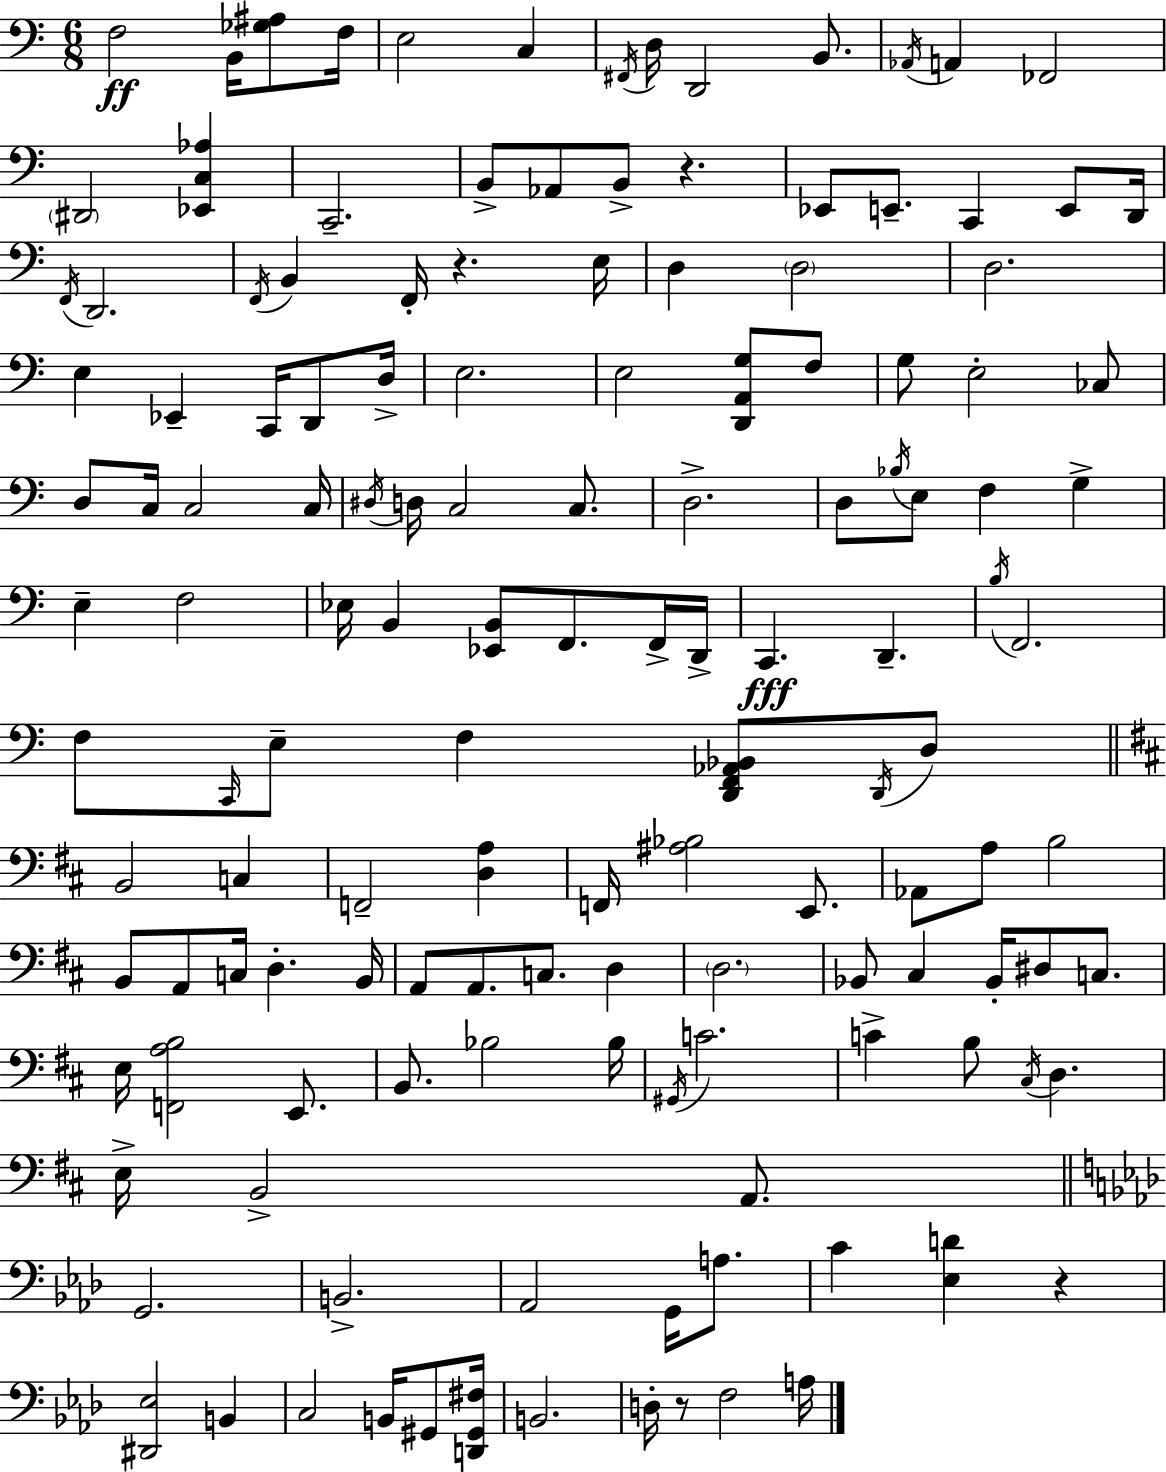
{
  \clef bass
  \numericTimeSignature
  \time 6/8
  \key a \minor
  f2\ff b,16 <ges ais>8 f16 | e2 c4 | \acciaccatura { fis,16 } d16 d,2 b,8. | \acciaccatura { aes,16 } a,4 fes,2 | \break \parenthesize dis,2 <ees, c aes>4 | c,2.-- | b,8-> aes,8 b,8-> r4. | ees,8 e,8.-- c,4 e,8 d,16 | \break \acciaccatura { f,16 } d,2. | \acciaccatura { f,16 } b,4 f,16-. r4. e16 | d4 \parenthesize d2 | d2. | \break e4 ees,4-- c,16 d,8 d16-> | e2. | e2 <d, a, g>8 f8 | g8 e2-. ces8 | \break d8 c16 c2 c16 | \acciaccatura { dis16 } d16 c2 c8. | d2.-> | d8 \acciaccatura { bes16 } e8 f4 g4-> | \break e4-- f2 | ees16 b,4 <ees, b,>8 f,8. f,16-> d,16-> | c,4.\fff d,4.-- | \acciaccatura { b16 } f,2. | \break f8 \grace { c,16 } e8-- f4 <d, f, aes, bes,>8 \acciaccatura { d,16 } d8 | \bar "||" \break \key d \major b,2 c4 | f,2-- <d a>4 | f,16 <ais bes>2 e,8. | aes,8 a8 b2 | \break b,8 a,8 c16 d4.-. b,16 | a,8 a,8. c8. d4 | \parenthesize d2. | bes,8 cis4 bes,16-. dis8 c8. | \break e16 <f, a b>2 e,8. | b,8. bes2 bes16 | \acciaccatura { gis,16 } c'2. | c'4-> b8 \acciaccatura { cis16 } d4. | \break e16-> b,2-> a,8. | \bar "||" \break \key aes \major g,2. | b,2.-> | aes,2 g,16 a8. | c'4 <ees d'>4 r4 | \break <dis, ees>2 b,4 | c2 b,16 gis,8 <d, gis, fis>16 | b,2. | d16-. r8 f2 a16 | \break \bar "|."
}